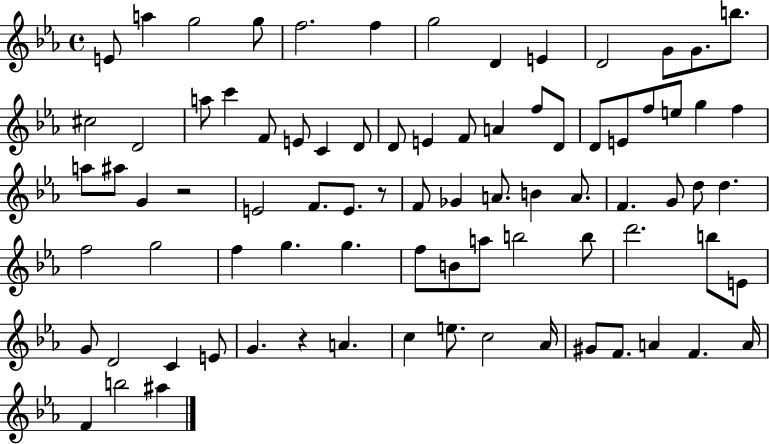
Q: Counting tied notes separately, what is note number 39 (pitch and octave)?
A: E4